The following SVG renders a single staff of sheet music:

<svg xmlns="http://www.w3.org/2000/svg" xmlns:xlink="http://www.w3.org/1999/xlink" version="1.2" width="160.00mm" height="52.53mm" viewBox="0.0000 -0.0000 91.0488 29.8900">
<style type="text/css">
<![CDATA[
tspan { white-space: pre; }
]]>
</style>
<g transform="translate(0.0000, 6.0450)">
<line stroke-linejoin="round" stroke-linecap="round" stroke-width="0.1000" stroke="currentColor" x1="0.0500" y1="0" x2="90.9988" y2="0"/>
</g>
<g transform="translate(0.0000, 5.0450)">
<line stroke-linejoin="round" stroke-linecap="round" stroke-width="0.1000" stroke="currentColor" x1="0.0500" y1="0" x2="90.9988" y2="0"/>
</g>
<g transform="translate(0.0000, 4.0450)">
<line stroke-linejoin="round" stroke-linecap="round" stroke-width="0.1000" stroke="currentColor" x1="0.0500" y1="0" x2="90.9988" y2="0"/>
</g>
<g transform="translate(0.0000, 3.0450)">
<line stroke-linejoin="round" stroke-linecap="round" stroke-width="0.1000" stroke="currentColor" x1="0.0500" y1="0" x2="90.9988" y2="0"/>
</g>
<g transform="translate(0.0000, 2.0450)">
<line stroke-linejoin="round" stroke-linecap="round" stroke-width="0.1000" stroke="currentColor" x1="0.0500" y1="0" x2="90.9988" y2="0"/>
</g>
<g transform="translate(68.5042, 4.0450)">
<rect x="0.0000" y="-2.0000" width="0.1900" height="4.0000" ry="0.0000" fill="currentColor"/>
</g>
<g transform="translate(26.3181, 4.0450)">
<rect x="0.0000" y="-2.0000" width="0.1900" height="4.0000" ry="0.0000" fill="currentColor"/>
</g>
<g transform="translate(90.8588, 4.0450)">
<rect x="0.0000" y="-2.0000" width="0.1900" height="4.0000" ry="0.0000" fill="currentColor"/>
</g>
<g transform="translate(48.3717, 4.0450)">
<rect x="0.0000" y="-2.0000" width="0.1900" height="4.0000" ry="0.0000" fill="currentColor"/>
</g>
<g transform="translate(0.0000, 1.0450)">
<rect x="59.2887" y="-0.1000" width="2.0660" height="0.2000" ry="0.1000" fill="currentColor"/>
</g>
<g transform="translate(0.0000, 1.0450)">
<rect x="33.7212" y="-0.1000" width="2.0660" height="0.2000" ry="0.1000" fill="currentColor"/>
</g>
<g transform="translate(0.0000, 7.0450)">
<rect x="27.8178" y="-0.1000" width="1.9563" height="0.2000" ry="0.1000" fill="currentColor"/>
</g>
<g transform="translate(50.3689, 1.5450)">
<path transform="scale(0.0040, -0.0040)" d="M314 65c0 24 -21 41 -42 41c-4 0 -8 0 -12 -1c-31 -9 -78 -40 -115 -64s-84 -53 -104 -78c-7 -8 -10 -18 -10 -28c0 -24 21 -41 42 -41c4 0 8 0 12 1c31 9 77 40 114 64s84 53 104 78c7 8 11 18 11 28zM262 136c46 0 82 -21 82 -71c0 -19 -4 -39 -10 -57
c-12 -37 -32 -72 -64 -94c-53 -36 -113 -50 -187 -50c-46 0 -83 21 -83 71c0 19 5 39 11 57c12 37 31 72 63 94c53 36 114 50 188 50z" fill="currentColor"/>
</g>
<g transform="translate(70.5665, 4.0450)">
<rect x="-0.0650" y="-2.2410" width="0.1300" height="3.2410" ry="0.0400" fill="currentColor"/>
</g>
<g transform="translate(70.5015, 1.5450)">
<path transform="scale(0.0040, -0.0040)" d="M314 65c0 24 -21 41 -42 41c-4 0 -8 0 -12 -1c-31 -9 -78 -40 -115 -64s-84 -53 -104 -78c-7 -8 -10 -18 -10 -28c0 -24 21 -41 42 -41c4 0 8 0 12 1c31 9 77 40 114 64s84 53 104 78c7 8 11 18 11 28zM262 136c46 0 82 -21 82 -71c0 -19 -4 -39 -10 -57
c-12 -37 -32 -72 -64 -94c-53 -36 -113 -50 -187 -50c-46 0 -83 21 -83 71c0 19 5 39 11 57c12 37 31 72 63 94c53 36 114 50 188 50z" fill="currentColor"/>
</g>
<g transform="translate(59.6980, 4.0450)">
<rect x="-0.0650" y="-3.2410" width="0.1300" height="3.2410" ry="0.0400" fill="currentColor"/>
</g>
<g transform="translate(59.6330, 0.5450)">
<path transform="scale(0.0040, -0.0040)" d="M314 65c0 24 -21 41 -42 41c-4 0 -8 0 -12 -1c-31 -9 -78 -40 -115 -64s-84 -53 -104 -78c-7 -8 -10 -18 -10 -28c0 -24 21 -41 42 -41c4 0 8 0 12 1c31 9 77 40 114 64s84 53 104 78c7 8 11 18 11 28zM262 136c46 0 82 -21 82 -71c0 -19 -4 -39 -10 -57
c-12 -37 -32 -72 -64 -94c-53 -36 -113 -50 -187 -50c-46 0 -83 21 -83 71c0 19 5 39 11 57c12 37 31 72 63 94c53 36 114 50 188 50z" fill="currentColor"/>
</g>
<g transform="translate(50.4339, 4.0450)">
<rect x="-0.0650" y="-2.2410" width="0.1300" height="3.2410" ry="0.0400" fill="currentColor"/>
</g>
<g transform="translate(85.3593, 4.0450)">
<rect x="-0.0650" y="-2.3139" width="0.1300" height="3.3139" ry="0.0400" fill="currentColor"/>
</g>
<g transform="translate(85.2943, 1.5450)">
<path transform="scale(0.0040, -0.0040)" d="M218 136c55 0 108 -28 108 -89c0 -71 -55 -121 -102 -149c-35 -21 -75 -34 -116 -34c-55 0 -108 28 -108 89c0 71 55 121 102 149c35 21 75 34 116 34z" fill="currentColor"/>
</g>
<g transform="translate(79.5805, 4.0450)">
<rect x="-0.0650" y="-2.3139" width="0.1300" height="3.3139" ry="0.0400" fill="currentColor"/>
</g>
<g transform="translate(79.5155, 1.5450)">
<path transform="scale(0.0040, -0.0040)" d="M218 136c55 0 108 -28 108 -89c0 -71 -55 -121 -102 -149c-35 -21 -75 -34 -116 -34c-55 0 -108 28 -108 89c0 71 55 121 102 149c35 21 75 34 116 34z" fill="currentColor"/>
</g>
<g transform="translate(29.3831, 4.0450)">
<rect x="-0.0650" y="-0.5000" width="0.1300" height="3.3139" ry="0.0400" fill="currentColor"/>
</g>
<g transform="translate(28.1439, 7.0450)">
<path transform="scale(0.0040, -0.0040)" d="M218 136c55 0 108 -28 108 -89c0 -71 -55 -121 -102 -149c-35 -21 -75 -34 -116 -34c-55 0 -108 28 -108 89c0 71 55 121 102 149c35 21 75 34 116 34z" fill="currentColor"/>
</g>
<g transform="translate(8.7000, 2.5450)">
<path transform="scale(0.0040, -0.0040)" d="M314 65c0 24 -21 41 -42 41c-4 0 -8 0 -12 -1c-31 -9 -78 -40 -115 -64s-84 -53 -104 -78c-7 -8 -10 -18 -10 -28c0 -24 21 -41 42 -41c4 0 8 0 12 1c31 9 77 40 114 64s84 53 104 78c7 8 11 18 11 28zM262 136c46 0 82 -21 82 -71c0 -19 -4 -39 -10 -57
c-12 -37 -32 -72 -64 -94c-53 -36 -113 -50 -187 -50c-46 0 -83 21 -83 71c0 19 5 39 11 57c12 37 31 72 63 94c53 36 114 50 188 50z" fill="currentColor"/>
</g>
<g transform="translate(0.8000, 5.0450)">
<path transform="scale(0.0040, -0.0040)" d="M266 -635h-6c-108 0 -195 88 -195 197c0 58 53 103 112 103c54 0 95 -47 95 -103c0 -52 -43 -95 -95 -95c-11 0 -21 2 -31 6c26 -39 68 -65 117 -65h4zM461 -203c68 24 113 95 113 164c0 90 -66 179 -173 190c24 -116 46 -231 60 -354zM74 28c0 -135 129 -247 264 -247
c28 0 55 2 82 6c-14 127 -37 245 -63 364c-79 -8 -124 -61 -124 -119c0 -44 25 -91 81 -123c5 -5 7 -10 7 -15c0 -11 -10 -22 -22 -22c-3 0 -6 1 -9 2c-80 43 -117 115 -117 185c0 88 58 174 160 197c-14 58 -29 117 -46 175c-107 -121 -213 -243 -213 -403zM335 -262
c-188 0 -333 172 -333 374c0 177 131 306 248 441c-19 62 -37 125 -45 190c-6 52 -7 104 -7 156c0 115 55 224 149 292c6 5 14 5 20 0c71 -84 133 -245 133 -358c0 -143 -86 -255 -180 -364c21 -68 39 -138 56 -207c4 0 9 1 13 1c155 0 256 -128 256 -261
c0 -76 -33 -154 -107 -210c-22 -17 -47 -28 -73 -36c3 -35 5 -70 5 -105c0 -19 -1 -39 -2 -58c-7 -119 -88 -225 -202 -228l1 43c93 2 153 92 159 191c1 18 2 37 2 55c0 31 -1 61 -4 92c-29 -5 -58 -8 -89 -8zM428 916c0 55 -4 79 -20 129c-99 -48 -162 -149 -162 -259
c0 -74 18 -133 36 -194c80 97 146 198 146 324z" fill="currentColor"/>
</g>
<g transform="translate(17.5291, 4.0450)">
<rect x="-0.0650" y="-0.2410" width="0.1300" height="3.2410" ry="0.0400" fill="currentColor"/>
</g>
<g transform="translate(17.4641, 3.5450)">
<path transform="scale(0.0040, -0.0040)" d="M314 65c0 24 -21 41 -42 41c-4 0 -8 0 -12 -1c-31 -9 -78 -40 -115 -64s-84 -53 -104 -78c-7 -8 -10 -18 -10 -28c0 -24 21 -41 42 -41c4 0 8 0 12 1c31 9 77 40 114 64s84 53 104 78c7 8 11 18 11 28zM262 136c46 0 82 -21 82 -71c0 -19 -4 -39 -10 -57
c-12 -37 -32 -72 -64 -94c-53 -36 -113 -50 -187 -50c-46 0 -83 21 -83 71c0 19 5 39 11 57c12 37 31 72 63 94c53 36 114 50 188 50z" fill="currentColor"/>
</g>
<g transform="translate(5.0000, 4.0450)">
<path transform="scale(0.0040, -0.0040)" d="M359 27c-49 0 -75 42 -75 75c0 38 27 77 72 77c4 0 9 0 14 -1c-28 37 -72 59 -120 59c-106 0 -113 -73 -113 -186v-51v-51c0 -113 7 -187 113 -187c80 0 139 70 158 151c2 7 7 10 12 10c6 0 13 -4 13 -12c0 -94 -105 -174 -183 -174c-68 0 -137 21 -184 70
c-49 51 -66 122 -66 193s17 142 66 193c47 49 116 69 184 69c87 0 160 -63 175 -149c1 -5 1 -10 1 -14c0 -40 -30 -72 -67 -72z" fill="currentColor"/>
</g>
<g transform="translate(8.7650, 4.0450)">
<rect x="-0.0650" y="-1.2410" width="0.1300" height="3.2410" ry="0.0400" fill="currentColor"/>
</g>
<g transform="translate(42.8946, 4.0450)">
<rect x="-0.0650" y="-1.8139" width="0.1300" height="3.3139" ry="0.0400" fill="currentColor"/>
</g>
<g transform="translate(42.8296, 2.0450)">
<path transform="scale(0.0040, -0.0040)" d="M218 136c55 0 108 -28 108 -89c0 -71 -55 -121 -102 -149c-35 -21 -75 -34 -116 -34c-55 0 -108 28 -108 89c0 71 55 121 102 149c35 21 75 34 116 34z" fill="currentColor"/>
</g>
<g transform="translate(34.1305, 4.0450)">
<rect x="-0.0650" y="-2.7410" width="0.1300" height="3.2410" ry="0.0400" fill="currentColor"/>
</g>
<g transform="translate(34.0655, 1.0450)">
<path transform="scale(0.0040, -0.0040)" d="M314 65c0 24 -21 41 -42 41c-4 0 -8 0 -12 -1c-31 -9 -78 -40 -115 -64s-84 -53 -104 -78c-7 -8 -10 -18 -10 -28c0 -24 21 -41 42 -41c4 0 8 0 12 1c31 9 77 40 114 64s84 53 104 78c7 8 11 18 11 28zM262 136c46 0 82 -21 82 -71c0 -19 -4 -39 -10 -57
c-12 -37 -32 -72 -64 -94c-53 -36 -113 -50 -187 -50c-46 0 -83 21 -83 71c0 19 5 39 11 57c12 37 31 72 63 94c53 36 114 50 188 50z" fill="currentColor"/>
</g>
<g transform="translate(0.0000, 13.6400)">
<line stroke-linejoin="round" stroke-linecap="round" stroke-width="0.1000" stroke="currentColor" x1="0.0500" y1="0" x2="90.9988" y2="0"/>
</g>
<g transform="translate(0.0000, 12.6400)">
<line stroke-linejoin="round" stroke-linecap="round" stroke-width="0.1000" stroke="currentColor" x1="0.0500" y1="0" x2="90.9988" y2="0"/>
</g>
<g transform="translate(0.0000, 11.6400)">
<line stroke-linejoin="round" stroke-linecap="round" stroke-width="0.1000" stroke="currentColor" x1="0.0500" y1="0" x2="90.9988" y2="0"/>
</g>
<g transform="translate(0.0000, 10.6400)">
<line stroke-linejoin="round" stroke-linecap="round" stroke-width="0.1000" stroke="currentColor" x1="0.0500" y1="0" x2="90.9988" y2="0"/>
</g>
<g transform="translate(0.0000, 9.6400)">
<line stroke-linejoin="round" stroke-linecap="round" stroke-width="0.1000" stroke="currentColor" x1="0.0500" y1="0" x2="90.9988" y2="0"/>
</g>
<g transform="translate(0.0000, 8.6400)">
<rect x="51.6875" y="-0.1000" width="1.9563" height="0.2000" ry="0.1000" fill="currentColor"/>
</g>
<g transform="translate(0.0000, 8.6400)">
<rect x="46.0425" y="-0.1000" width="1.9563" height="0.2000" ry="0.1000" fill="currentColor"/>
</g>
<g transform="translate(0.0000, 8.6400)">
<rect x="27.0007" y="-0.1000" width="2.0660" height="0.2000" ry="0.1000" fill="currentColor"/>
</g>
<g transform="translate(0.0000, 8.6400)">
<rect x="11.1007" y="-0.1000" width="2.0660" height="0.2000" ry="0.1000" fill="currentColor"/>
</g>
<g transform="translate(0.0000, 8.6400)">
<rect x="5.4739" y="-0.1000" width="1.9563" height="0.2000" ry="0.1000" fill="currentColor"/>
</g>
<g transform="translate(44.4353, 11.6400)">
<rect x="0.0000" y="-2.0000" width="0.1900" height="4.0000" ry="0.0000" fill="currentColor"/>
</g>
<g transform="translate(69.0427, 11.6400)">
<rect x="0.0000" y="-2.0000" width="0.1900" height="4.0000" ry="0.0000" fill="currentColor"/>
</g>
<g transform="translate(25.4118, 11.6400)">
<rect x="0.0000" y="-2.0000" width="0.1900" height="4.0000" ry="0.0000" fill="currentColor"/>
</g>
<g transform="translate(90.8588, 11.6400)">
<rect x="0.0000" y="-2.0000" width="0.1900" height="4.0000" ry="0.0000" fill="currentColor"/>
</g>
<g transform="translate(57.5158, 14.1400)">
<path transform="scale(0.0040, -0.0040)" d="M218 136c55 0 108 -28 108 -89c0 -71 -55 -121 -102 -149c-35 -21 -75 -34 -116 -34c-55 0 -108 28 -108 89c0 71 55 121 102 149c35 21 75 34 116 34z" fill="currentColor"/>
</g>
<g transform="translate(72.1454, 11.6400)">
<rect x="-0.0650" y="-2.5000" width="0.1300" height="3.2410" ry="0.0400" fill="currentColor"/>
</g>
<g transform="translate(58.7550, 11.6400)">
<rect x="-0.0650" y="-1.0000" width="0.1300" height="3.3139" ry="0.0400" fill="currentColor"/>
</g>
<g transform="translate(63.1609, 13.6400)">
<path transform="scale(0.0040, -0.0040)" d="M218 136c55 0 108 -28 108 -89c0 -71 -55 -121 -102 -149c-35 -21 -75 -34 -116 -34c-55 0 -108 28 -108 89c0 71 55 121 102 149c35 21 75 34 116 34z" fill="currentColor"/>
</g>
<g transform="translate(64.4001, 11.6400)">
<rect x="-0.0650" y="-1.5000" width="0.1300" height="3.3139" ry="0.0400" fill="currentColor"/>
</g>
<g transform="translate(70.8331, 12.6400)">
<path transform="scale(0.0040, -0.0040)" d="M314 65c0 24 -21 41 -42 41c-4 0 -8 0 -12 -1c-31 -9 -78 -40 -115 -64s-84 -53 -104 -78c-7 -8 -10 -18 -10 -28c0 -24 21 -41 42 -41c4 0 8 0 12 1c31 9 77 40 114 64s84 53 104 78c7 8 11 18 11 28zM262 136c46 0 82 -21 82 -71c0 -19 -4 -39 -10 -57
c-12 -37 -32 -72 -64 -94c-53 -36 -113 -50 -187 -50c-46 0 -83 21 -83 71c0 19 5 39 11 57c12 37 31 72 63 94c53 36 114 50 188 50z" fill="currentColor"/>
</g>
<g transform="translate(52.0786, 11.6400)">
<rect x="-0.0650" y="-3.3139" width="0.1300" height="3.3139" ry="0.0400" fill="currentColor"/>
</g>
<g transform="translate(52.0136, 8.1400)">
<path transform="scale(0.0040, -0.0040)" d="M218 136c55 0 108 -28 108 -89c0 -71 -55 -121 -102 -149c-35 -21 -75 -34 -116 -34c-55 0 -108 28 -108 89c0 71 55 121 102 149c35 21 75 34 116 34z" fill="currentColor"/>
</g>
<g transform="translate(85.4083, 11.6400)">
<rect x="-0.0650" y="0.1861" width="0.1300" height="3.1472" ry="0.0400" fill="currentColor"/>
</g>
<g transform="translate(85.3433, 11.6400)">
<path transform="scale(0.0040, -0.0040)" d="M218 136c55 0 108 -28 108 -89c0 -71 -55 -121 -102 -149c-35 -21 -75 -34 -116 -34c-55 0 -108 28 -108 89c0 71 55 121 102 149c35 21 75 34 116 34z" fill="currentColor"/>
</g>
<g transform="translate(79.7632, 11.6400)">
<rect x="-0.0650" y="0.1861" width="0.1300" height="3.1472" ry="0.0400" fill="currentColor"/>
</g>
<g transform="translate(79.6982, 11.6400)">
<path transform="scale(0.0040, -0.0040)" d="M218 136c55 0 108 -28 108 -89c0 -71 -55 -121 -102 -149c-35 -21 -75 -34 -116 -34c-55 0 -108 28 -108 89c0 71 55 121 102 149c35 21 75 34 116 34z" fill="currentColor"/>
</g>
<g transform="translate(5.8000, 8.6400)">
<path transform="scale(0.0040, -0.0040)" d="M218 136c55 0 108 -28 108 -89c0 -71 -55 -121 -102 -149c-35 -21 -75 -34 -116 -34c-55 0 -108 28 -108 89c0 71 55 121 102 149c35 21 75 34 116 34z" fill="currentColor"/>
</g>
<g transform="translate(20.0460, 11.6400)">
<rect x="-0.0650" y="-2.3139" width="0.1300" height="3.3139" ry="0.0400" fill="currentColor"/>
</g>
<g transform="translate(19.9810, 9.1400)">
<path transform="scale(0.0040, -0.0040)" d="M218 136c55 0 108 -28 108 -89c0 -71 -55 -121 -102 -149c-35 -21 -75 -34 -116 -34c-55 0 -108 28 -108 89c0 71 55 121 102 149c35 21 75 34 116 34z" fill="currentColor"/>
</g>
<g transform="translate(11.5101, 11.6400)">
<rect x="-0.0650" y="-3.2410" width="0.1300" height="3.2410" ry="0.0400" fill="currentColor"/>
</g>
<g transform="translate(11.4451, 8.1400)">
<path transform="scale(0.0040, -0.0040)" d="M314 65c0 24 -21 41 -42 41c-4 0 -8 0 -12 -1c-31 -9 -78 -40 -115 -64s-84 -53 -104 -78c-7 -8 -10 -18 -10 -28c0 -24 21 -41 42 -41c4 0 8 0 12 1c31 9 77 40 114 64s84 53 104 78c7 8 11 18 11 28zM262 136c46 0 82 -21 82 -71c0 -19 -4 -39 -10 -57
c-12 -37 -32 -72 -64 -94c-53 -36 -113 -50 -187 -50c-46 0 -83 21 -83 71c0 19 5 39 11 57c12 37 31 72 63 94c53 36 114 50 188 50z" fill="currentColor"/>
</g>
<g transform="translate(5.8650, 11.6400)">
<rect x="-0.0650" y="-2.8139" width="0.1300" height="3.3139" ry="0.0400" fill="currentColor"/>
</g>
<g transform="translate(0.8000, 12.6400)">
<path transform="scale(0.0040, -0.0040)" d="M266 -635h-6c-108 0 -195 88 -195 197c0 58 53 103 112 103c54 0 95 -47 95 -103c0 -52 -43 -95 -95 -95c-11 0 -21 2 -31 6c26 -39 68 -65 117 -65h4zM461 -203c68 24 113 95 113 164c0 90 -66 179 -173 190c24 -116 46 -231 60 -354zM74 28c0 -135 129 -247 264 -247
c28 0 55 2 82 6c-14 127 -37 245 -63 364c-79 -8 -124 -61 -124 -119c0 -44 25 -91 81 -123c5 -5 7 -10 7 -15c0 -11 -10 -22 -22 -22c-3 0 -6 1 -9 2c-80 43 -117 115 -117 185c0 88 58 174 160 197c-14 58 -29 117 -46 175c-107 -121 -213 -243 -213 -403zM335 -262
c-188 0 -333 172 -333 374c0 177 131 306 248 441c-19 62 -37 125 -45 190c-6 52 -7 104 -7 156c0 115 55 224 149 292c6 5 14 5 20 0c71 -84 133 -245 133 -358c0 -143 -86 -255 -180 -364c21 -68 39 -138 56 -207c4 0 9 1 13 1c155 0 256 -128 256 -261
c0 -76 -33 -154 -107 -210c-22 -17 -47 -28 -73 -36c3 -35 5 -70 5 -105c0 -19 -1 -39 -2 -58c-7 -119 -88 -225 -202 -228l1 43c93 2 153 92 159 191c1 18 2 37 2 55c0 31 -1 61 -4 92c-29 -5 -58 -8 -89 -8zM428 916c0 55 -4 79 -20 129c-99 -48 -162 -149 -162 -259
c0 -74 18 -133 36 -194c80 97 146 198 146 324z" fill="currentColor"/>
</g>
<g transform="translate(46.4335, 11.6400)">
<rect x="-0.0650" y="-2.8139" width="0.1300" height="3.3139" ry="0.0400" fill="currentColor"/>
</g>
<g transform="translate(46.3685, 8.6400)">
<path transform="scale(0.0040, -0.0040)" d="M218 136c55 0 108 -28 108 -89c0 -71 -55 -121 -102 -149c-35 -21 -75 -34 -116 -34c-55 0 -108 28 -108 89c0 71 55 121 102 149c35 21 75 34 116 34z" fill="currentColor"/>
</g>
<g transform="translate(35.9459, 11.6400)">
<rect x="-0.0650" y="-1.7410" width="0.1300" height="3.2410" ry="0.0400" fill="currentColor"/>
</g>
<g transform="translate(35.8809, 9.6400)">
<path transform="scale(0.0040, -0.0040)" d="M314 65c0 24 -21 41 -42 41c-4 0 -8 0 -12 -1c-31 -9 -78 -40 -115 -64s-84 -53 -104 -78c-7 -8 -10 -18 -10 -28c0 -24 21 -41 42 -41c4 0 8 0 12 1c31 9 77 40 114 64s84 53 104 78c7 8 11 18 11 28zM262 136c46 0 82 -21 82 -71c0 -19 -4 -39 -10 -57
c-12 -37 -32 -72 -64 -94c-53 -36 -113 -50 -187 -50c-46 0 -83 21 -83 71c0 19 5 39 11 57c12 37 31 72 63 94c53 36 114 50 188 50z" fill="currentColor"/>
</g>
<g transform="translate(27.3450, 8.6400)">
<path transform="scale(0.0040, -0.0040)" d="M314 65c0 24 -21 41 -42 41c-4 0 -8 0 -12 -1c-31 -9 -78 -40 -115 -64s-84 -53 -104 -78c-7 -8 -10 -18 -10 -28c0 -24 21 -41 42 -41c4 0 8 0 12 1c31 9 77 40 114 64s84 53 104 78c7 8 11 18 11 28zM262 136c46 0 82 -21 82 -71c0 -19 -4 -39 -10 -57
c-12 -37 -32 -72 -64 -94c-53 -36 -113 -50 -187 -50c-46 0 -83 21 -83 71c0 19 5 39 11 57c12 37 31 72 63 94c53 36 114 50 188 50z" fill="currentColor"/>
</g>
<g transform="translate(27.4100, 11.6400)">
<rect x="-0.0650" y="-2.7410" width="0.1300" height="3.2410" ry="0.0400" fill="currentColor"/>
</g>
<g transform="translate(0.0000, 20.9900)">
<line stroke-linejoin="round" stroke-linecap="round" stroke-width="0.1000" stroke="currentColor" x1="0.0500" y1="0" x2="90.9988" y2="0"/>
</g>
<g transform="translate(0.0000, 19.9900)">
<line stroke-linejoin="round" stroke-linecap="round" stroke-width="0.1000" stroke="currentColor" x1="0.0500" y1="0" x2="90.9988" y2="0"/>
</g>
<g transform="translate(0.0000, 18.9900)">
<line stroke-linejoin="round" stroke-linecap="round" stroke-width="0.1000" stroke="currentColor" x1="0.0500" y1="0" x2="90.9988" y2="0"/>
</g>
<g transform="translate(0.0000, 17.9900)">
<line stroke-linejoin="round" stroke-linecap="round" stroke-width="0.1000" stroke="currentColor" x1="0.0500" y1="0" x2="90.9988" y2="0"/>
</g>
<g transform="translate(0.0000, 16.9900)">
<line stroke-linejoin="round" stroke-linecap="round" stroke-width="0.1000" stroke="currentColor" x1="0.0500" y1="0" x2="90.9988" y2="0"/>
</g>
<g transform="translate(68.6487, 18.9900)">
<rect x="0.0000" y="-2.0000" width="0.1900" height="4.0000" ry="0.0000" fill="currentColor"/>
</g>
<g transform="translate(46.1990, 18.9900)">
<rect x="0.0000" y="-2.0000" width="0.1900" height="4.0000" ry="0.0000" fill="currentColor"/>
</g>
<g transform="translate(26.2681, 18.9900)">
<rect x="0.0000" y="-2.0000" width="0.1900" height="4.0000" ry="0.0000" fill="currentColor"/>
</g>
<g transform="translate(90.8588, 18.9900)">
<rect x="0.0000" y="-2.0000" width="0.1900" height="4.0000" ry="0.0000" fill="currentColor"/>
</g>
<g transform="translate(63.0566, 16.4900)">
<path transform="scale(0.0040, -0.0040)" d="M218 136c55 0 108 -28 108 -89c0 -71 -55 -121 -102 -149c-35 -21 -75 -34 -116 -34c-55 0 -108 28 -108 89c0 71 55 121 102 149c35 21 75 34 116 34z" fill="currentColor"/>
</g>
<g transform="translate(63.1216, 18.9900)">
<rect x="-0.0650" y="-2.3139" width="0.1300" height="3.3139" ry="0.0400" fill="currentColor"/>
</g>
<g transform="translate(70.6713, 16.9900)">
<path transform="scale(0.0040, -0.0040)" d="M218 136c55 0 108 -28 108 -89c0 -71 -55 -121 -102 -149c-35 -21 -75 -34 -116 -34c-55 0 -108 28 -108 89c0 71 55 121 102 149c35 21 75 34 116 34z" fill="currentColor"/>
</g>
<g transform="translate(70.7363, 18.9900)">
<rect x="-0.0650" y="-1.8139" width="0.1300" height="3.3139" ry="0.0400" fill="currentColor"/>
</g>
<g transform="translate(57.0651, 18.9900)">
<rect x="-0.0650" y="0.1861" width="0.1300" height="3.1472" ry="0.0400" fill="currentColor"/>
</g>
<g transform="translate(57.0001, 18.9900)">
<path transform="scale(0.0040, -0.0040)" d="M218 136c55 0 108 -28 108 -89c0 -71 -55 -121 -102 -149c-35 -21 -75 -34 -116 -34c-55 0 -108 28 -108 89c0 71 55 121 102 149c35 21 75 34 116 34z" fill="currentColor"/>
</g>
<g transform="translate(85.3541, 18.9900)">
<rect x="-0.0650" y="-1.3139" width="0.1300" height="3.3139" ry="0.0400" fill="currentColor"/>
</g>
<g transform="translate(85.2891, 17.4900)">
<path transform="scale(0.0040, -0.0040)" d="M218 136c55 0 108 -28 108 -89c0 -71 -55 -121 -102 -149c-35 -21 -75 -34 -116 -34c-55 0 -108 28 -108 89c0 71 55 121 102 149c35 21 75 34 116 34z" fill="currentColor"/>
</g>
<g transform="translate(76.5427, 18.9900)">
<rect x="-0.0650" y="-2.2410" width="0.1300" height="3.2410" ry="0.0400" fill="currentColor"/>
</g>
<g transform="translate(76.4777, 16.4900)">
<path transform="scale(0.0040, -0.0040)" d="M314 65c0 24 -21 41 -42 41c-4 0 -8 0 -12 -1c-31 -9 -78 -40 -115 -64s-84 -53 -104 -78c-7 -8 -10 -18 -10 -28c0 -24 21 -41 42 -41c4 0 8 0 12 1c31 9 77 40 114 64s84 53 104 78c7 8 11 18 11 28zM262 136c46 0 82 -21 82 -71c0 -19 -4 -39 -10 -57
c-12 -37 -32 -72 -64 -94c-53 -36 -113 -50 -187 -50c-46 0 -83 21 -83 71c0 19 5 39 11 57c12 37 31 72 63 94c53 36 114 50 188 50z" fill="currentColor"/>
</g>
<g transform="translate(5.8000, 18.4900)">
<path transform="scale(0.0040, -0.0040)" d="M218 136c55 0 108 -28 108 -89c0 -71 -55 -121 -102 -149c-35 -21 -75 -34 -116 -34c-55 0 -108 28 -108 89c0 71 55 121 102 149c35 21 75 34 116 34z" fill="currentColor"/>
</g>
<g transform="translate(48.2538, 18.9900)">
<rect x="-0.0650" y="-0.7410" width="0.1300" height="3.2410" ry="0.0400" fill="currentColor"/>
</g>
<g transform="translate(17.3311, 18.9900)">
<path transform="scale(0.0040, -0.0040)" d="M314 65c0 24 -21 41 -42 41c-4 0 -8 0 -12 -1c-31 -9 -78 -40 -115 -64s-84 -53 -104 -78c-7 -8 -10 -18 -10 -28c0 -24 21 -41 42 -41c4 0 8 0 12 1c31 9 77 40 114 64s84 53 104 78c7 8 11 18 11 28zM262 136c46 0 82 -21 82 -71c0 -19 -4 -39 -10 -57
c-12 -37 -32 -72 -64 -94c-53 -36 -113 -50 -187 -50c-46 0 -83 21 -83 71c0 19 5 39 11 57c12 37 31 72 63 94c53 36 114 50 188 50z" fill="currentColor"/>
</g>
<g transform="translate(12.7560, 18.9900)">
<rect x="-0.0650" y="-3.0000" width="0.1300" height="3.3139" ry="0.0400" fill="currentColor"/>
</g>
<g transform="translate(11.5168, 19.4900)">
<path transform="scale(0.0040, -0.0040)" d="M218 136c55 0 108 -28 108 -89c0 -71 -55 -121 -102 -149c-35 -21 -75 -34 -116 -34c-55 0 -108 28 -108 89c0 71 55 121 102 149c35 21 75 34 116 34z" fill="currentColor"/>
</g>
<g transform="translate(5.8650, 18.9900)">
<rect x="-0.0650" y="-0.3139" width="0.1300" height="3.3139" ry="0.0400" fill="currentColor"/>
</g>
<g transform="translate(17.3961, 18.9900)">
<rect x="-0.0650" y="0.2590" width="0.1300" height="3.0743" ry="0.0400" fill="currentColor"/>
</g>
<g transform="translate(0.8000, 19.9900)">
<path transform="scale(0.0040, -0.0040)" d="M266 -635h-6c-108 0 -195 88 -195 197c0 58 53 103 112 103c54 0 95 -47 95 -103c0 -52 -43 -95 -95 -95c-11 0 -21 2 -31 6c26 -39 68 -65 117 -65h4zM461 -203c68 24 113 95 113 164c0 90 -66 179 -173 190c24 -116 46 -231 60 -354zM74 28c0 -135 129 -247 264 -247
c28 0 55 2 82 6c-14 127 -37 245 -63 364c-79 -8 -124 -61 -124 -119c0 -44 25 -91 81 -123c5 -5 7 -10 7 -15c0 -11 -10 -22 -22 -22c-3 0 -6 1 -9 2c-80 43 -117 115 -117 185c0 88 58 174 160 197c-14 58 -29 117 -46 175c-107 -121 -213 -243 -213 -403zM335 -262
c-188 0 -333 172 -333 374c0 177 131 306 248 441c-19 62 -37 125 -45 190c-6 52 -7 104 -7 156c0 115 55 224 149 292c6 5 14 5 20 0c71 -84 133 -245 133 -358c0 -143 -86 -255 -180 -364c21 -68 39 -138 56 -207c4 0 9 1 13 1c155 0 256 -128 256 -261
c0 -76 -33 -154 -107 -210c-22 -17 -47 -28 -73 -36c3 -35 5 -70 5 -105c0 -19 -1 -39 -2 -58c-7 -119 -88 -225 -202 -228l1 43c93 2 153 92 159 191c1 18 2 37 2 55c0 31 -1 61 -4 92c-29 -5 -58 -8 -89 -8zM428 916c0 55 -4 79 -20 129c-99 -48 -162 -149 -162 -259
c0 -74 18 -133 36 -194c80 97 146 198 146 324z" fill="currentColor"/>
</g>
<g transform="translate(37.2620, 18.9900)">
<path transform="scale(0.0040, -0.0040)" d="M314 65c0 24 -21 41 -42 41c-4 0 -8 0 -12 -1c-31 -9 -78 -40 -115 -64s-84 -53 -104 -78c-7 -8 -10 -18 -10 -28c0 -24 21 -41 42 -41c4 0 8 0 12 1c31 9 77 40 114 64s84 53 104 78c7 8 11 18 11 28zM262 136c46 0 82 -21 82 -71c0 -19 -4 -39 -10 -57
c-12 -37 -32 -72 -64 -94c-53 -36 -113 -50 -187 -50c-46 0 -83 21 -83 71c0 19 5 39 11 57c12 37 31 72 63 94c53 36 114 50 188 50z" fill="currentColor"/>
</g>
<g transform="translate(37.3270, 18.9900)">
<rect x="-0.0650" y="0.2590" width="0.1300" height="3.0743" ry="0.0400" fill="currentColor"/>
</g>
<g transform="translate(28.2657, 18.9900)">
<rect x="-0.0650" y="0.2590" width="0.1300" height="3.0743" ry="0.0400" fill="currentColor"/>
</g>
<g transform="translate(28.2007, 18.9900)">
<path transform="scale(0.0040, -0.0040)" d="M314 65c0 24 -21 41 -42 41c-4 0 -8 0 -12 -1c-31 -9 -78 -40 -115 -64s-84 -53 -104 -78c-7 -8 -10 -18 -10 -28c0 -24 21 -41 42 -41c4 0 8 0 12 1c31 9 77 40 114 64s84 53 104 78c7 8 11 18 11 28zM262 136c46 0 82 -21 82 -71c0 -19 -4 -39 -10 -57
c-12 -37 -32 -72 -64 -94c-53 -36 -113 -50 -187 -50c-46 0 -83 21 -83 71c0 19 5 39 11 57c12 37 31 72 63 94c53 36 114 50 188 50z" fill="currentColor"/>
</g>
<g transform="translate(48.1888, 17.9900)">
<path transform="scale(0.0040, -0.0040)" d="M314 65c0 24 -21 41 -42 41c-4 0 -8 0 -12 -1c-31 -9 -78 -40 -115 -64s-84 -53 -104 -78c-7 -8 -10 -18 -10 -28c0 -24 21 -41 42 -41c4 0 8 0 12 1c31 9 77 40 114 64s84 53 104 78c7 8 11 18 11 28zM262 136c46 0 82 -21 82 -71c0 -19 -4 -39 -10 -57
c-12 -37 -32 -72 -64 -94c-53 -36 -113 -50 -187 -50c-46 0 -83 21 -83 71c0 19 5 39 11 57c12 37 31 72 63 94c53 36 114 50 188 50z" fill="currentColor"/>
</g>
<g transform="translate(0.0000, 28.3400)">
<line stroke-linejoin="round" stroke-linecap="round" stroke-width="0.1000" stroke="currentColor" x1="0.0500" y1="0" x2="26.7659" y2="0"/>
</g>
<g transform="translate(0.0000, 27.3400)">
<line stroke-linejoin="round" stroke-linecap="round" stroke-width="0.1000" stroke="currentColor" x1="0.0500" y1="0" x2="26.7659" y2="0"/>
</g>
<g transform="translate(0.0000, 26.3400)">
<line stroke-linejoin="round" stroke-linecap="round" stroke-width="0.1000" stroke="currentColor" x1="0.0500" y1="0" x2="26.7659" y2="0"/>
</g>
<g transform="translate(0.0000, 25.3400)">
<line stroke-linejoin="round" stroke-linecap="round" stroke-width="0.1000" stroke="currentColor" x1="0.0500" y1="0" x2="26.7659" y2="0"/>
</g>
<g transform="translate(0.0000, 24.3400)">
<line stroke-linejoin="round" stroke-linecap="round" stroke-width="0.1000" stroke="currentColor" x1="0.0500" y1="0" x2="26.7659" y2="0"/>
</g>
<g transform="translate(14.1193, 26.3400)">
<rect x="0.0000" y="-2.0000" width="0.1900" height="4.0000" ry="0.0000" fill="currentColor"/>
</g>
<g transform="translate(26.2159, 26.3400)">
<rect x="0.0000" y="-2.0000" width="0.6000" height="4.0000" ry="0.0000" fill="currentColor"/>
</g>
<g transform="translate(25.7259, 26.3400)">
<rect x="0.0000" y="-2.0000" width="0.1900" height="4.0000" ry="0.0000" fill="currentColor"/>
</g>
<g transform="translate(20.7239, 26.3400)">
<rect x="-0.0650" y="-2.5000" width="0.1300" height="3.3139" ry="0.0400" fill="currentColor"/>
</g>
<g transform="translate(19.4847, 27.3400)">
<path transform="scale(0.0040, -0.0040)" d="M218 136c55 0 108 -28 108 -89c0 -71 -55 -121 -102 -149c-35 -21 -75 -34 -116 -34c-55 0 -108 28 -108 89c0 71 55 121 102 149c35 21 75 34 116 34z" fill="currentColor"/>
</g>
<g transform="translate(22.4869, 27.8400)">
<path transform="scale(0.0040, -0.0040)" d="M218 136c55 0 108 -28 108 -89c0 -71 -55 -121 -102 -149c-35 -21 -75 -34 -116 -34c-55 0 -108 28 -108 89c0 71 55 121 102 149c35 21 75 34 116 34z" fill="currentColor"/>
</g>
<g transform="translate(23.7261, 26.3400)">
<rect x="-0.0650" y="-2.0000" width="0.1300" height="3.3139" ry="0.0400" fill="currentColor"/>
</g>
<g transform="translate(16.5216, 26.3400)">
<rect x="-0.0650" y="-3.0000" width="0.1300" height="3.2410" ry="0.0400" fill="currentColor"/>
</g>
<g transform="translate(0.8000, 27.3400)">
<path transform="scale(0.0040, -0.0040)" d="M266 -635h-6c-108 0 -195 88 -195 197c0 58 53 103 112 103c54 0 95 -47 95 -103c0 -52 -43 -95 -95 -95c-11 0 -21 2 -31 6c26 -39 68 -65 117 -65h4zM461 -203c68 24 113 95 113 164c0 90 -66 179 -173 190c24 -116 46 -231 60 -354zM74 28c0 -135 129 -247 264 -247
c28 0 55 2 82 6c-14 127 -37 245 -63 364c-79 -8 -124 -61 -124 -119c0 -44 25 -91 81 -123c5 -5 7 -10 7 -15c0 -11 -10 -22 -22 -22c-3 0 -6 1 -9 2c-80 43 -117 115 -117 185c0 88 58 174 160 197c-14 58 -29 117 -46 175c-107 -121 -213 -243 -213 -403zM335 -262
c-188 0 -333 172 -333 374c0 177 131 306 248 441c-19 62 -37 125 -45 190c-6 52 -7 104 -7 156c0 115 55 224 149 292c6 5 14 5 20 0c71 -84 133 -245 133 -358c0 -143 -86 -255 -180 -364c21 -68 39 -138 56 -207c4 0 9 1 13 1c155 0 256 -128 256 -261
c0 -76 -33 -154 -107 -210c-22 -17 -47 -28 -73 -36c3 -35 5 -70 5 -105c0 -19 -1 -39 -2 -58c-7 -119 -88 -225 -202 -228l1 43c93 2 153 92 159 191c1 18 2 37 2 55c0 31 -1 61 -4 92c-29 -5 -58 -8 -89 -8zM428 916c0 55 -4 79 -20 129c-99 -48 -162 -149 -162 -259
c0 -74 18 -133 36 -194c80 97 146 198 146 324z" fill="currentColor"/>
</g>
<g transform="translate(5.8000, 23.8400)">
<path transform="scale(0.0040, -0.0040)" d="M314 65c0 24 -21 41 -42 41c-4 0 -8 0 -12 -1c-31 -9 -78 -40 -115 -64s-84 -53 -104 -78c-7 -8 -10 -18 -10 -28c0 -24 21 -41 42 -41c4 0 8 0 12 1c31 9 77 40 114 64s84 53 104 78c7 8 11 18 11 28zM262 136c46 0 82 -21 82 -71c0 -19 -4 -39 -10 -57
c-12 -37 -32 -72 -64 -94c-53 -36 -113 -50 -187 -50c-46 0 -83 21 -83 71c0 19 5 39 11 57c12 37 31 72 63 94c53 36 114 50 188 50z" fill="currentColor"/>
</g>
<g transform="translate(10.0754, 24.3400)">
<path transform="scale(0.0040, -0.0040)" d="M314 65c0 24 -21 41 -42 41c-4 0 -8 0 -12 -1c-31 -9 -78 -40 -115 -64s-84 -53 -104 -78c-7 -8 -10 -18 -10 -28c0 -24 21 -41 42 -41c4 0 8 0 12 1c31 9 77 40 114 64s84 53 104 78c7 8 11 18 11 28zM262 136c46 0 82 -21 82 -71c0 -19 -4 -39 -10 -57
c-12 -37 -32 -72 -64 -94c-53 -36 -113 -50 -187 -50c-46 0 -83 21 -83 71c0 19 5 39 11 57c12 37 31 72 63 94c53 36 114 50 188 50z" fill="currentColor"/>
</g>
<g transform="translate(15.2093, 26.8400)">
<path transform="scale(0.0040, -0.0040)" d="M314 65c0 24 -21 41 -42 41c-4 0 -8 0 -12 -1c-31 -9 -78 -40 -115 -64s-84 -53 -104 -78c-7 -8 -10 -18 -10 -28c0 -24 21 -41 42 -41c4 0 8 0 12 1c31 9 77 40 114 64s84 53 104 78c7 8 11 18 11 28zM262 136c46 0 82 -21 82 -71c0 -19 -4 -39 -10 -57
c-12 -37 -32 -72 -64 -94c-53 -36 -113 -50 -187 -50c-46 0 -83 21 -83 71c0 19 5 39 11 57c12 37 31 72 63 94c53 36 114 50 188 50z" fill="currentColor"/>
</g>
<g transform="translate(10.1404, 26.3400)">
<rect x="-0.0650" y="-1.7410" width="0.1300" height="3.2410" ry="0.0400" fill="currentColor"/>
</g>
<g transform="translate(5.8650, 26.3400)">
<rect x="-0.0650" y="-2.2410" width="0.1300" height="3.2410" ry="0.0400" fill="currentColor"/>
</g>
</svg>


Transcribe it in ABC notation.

X:1
T:
M:C
L:1/8
K:C
e4 c4 | C2 a4 f2 | g4 b4 | g4 g2 g2 |
a2 b4 g2 | a4 f4 | a2 b2 D2 E2 | G4 B2 B2 |
c2 A2 B4 | B4 B4 | d4 B2 g2 | f2 g4 e2 |
g4 f4 | A4 G2 F2 |]